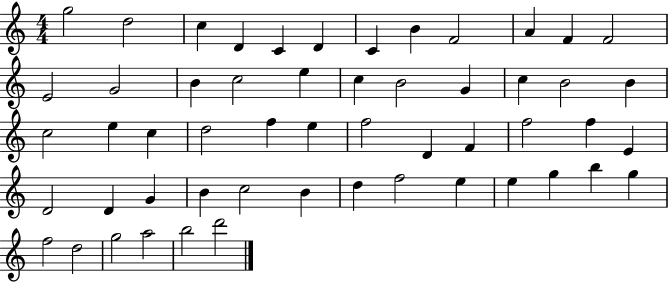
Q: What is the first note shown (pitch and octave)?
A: G5